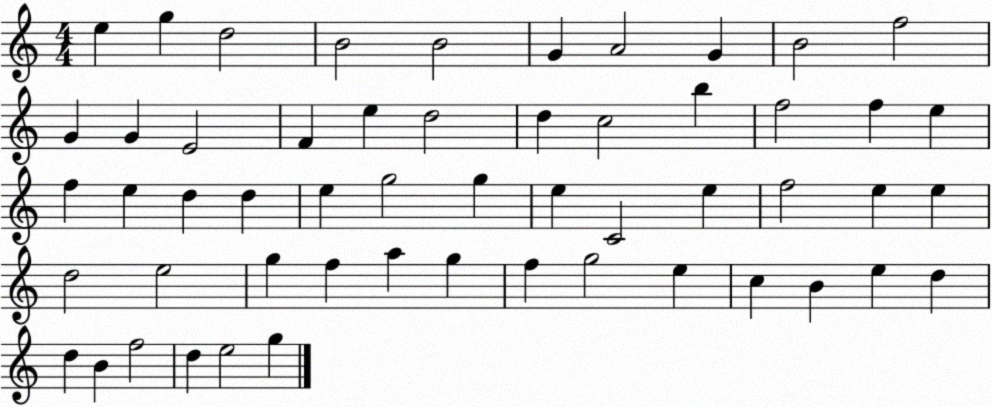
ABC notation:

X:1
T:
M:4/4
L:1/8
K:C
e2 g2 d4 | B4 B4 | G2 A4 G2 | B4 f4 |
G2 G2 E4 | F2 e2 d4 | d2 c4 b2 | f4 f2 e2 |
f2 e2 d2 d2 | e2 g4 g2 | e2 C4 e2 | f4 e2 e2 |
d4 e4 | g2 f2 a2 g2 | f2 g4 e2 | c2 B2 e2 d2 |
d2 B2 f4 | d2 e4 g2 |]